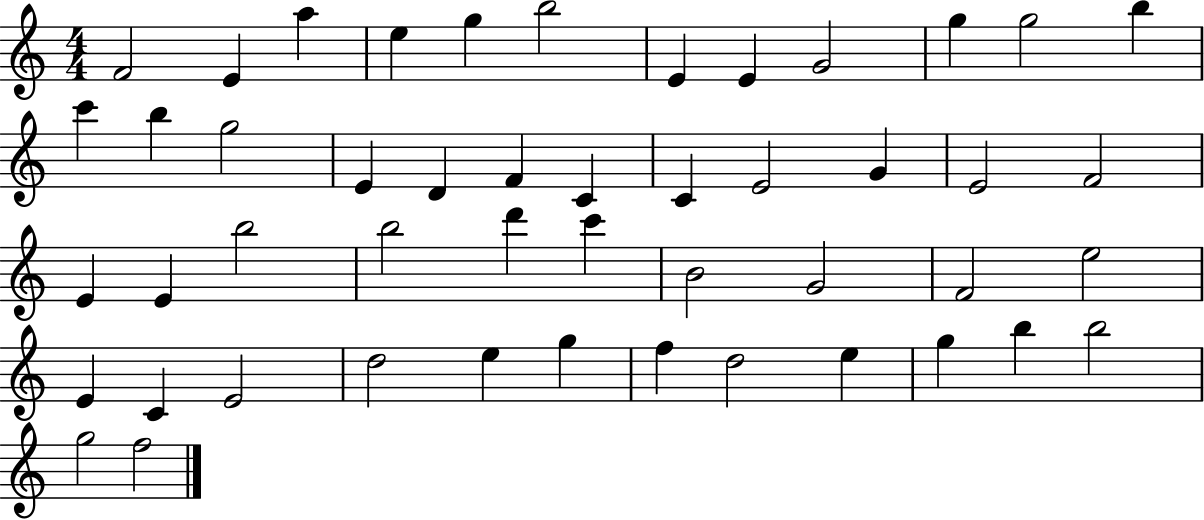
{
  \clef treble
  \numericTimeSignature
  \time 4/4
  \key c \major
  f'2 e'4 a''4 | e''4 g''4 b''2 | e'4 e'4 g'2 | g''4 g''2 b''4 | \break c'''4 b''4 g''2 | e'4 d'4 f'4 c'4 | c'4 e'2 g'4 | e'2 f'2 | \break e'4 e'4 b''2 | b''2 d'''4 c'''4 | b'2 g'2 | f'2 e''2 | \break e'4 c'4 e'2 | d''2 e''4 g''4 | f''4 d''2 e''4 | g''4 b''4 b''2 | \break g''2 f''2 | \bar "|."
}